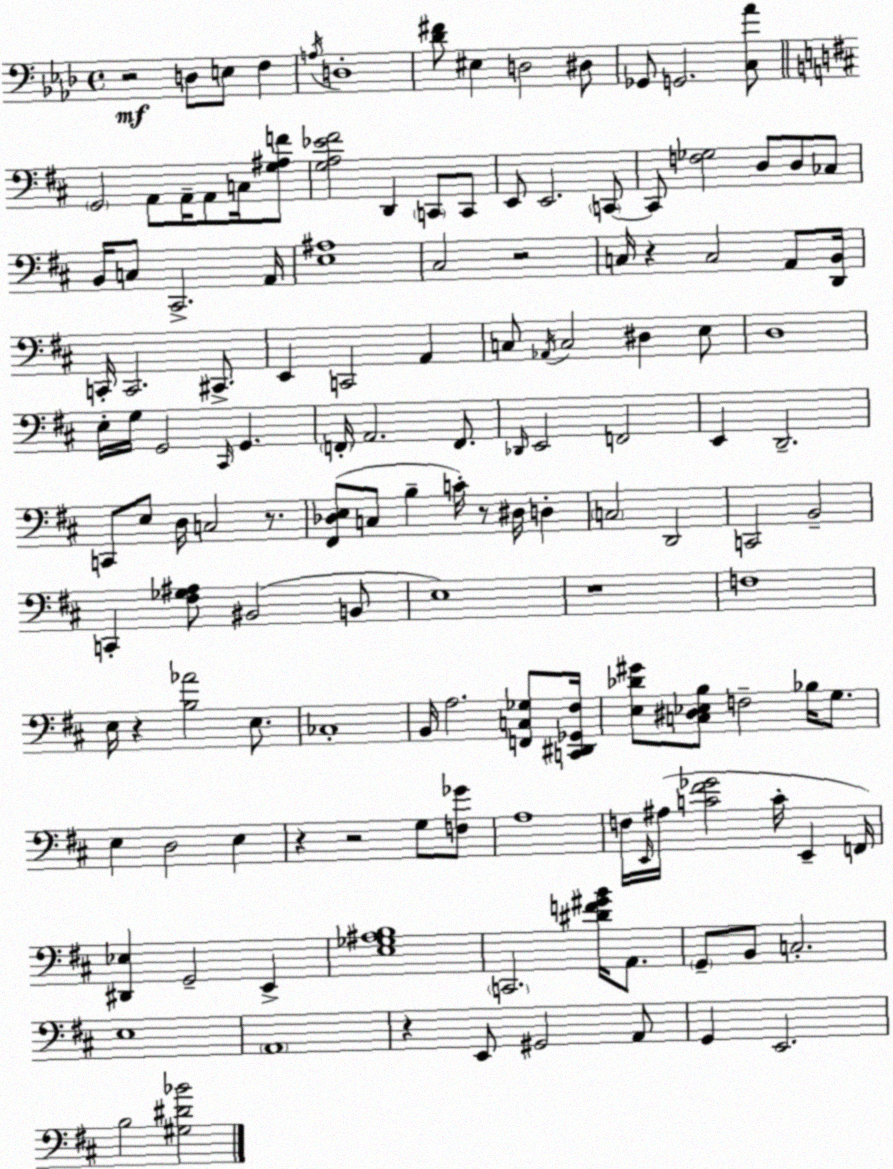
X:1
T:
M:C
L:1/8
K:Ab clef=bass
!mf!z4 =D, =E, F,2 | {/=A,/2} .=D,8 | [D^F] ^E,2 =D,4 ^D, | _G,, =G,,6 [C,A] ||
K:D clef=bass
G,,4 A,, !tenuto!A,,/2 A,, =C,/2 [G,^A,=F] | [G,A,_EF]4 D,,2 =C,, =C,, | E,, E,,6 =C,,- | =C,, [=F,_G,]4 D, D, _C, |
B,,/2 =C, !accent!^C,,6 A,,/2 | [E,^A,]8 | C,4 z4 | =C,/2 z2 =C,4 A,, [D,,B,,]/2 |
.=C,,/2 =C,,6 !accent!^C,,3/2 | E,,2 =C,,4 A,,2 | =C, {/_A,,/2} =C,4 ^D,2 E, | D,8 |
.E,/2 G,/2 G,,4 {C,,/2} G,,3 | .=F,,/2 A,,6 =F,,3/2 | {_D,,/2} E,,4 =F,,4 | E,,2 !tenuto!D,,6 |
=C,, E, D,/2 =C,4 z3/2 | ([F,,_D,E,] =C, !tenuto!B,2 .=C/2) z ^D,/2 .=D,2 | =C,4 D,,4 | =C,,4 !tenuto!B,,4 |
.=C,,2 [F,_G,^A,] (^B,,4 =B,, | E,8) | z8 | =F,8 |
E,/2 z2 [B,_A]4 E,3/2 | ._C,8 | B,,/2 A,6 [=F,,=C,_G,] [=C,,^D,,_G,,^F,]/2 | [E,_D^G] [=C,^D,_E,B,] !tenuto!=F,4 _B,/2 =G,3/2 |
E,2 D,4 E,2 | z2 z4 G, [=F,_G] | A,8 | =F,/2 {E,,/2} (^A,/2 [=C^F_G]4 .=C/2 !tenuto!E,,2 =F,,/2) |
[^D,,_E,]2 !tenuto!G,,4 !accent!=E,,2 | [E,_G,^A,B,]8 | =C,,6 [^D=F^GB]/2 A,,3/2 | !tenuto!G,, B,, .=C,6 |
E,8 | A,,8 | z2 E,, ^G,,4 A,, | G,,2 E,,6 |
B,4 [^G,^D_B]4 |]